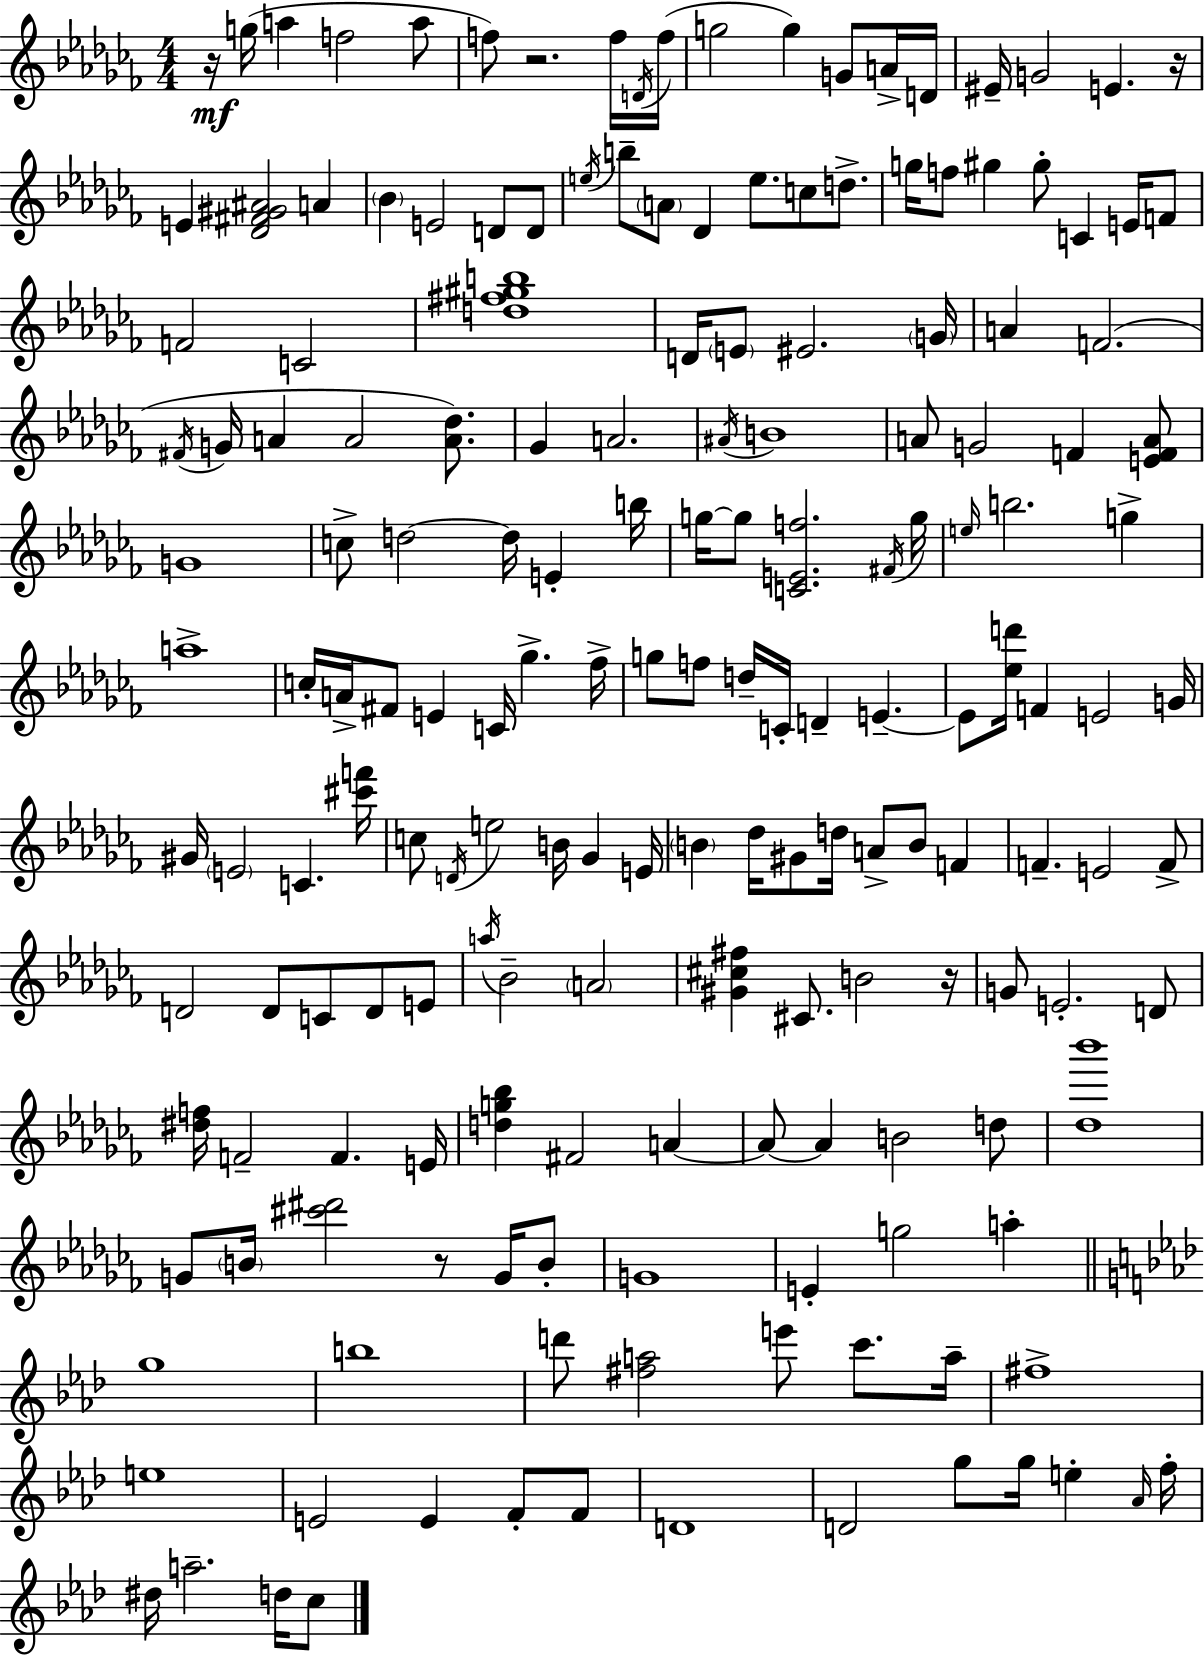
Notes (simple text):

R/s G5/s A5/q F5/h A5/e F5/e R/h. F5/s {D4/s} F5/s G5/h G5/q G4/e A4/s D4/s E#4/s G4/h E4/q. R/s E4/q [Db4,F#4,G#4,A#4]/h A4/q Bb4/q E4/h D4/e D4/e {E5/s} B5/e A4/e Db4/q E5/e. C5/e D5/e. G5/s F5/e G#5/q G#5/e C4/q E4/s F4/e F4/h C4/h [D5,F#5,G#5,B5]/w D4/s E4/e E#4/h. G4/s A4/q F4/h. {F#4/s} G4/s A4/q A4/h [A4,Db5]/e. Gb4/q A4/h. {A#4/s} B4/w A4/e G4/h F4/q [E4,F4,A4]/e G4/w C5/e D5/h D5/s E4/q B5/s G5/s G5/e [C4,E4,F5]/h. {F#4/s} G5/s {E5/s} B5/h. G5/q A5/w C5/s A4/s F#4/e E4/q C4/s Gb5/q. Fb5/s G5/e F5/e D5/s C4/s D4/q E4/q. E4/e [Eb5,D6]/s F4/q E4/h G4/s G#4/s E4/h C4/q. [C#6,F6]/s C5/e {D4/s} E5/h B4/s Gb4/q E4/s B4/q Db5/s G#4/e D5/s A4/e B4/e F4/q F4/q. E4/h F4/e D4/h D4/e C4/e D4/e E4/e {A5/s} Bb4/h A4/h [G#4,C#5,F#5]/q C#4/e. B4/h R/s G4/e E4/h. D4/e [D#5,F5]/s F4/h F4/q. E4/s [D5,G5,Bb5]/q F#4/h A4/q A4/e A4/q B4/h D5/e [Db5,Bb6]/w G4/e B4/s [C#6,D#6]/h R/e G4/s B4/e G4/w E4/q G5/h A5/q G5/w B5/w D6/e [F#5,A5]/h E6/e C6/e. A5/s F#5/w E5/w E4/h E4/q F4/e F4/e D4/w D4/h G5/e G5/s E5/q {Ab4/s} F5/s D#5/s A5/h. D5/s C5/e